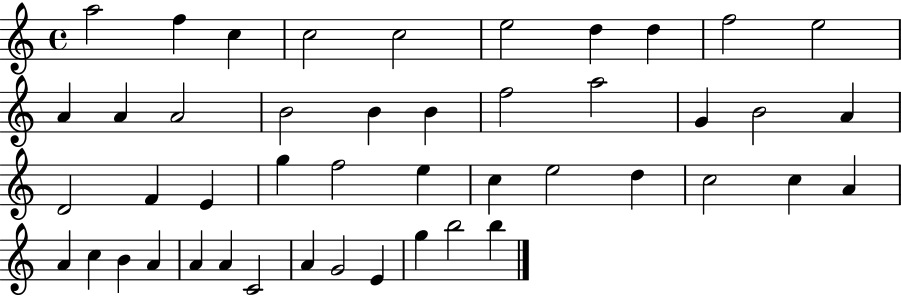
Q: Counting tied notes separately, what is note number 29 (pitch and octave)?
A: E5